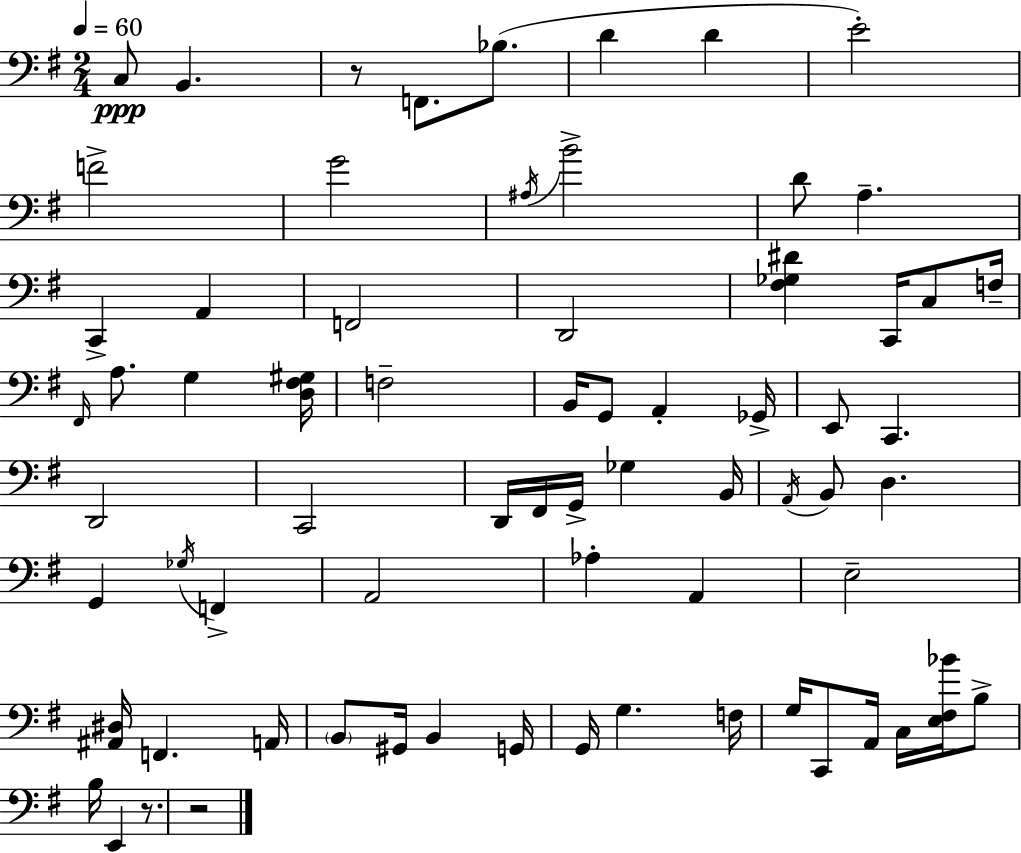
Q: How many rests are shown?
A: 3